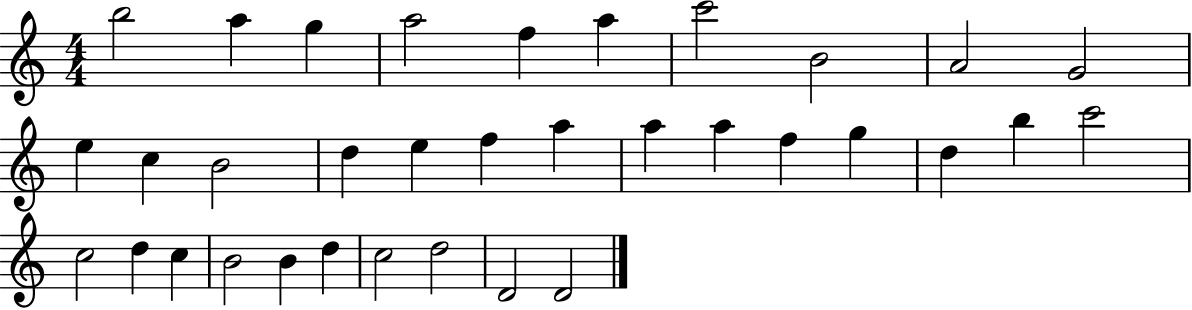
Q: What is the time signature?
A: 4/4